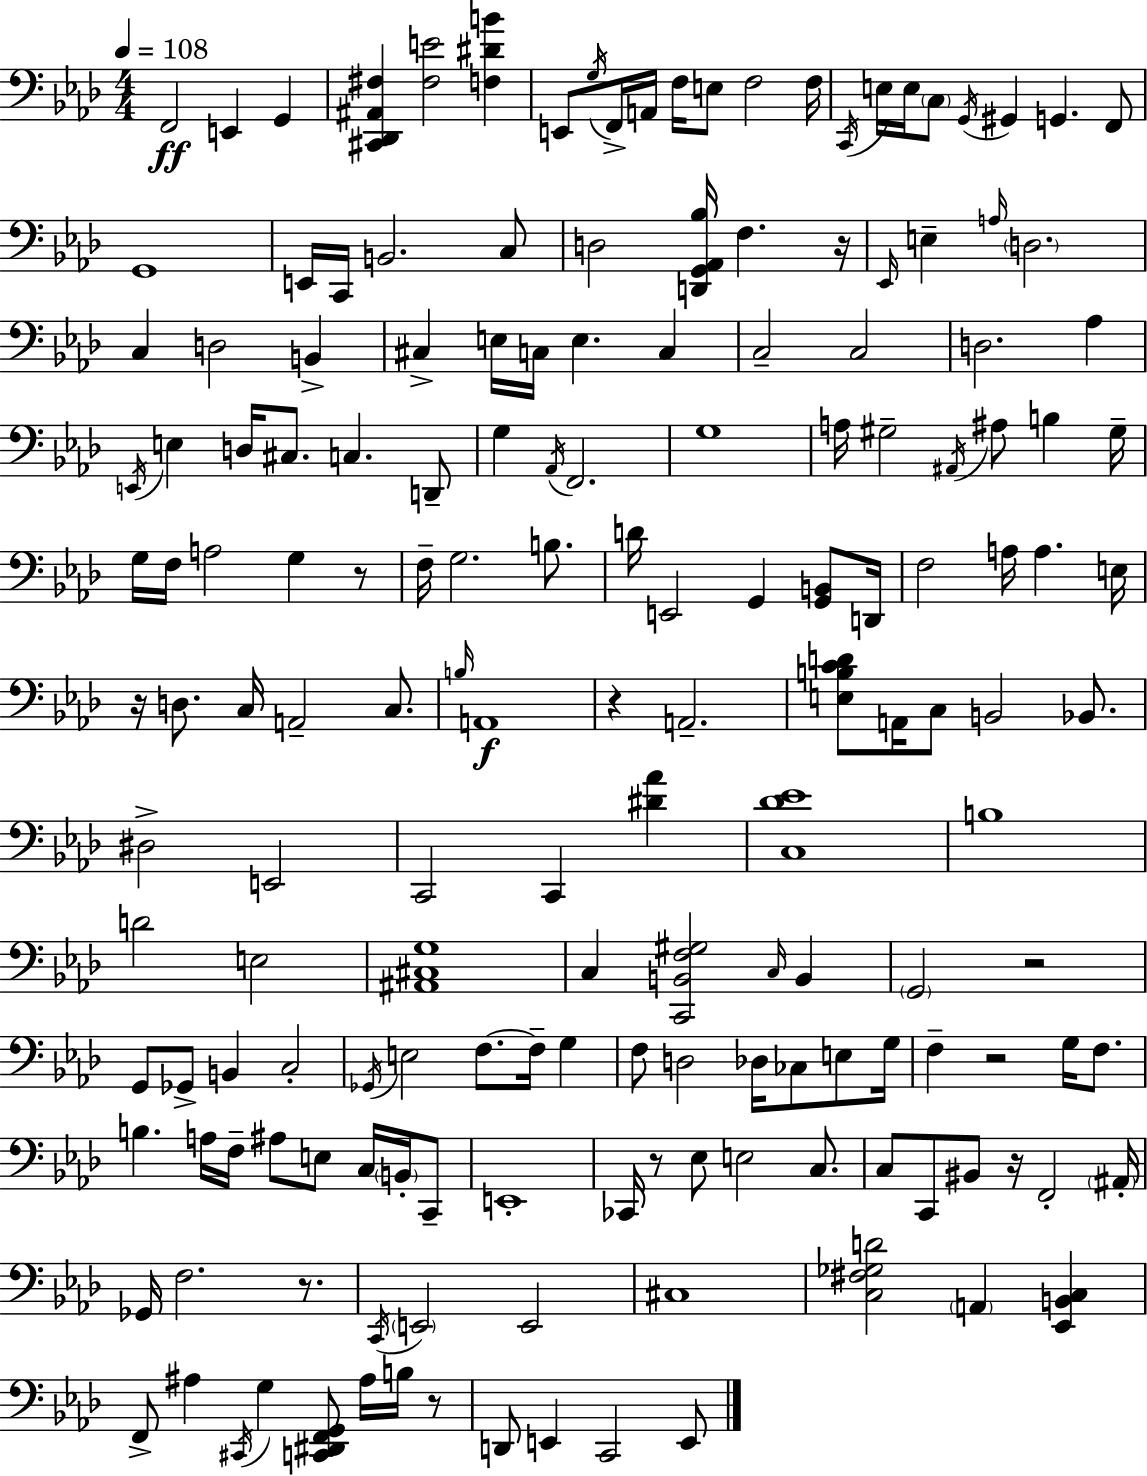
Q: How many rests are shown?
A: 10